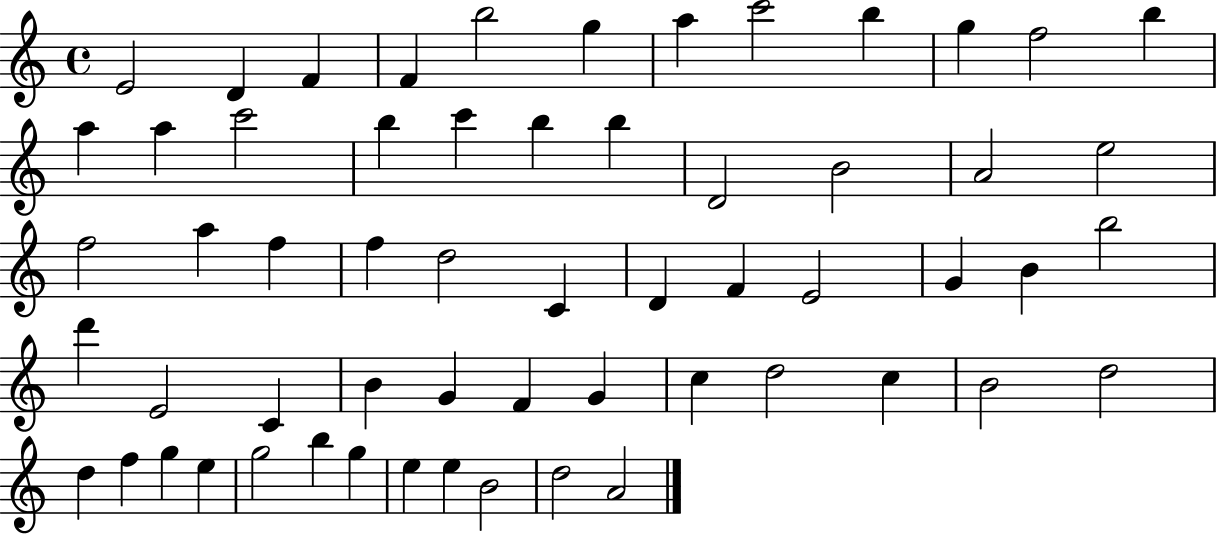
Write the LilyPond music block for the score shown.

{
  \clef treble
  \time 4/4
  \defaultTimeSignature
  \key c \major
  e'2 d'4 f'4 | f'4 b''2 g''4 | a''4 c'''2 b''4 | g''4 f''2 b''4 | \break a''4 a''4 c'''2 | b''4 c'''4 b''4 b''4 | d'2 b'2 | a'2 e''2 | \break f''2 a''4 f''4 | f''4 d''2 c'4 | d'4 f'4 e'2 | g'4 b'4 b''2 | \break d'''4 e'2 c'4 | b'4 g'4 f'4 g'4 | c''4 d''2 c''4 | b'2 d''2 | \break d''4 f''4 g''4 e''4 | g''2 b''4 g''4 | e''4 e''4 b'2 | d''2 a'2 | \break \bar "|."
}